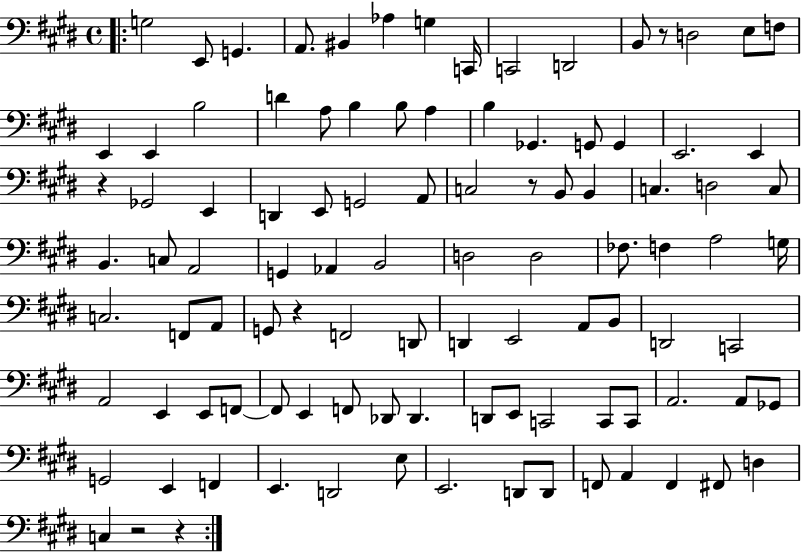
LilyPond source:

{
  \clef bass
  \time 4/4
  \defaultTimeSignature
  \key e \major
  \repeat volta 2 { \bar ".|:" g2 e,8 g,4. | a,8. bis,4 aes4 g4 c,16 | c,2 d,2 | b,8 r8 d2 e8 f8 | \break e,4 e,4 b2 | d'4 a8 b4 b8 a4 | b4 ges,4. g,8 g,4 | e,2. e,4 | \break r4 ges,2 e,4 | d,4 e,8 g,2 a,8 | c2 r8 b,8 b,4 | c4. d2 c8 | \break b,4. c8 a,2 | g,4 aes,4 b,2 | d2 d2 | fes8. f4 a2 g16 | \break c2. f,8 a,8 | g,8 r4 f,2 d,8 | d,4 e,2 a,8 b,8 | d,2 c,2 | \break a,2 e,4 e,8 f,8~ | f,8 e,4 f,8 des,8 des,4. | d,8 e,8 c,2 c,8 c,8 | a,2. a,8 ges,8 | \break g,2 e,4 f,4 | e,4. d,2 e8 | e,2. d,8 d,8 | f,8 a,4 f,4 fis,8 d4 | \break c4 r2 r4 | }
}